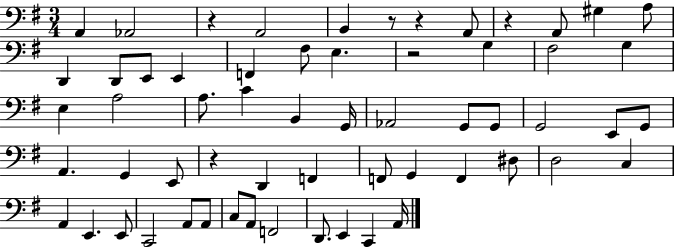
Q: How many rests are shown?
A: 6